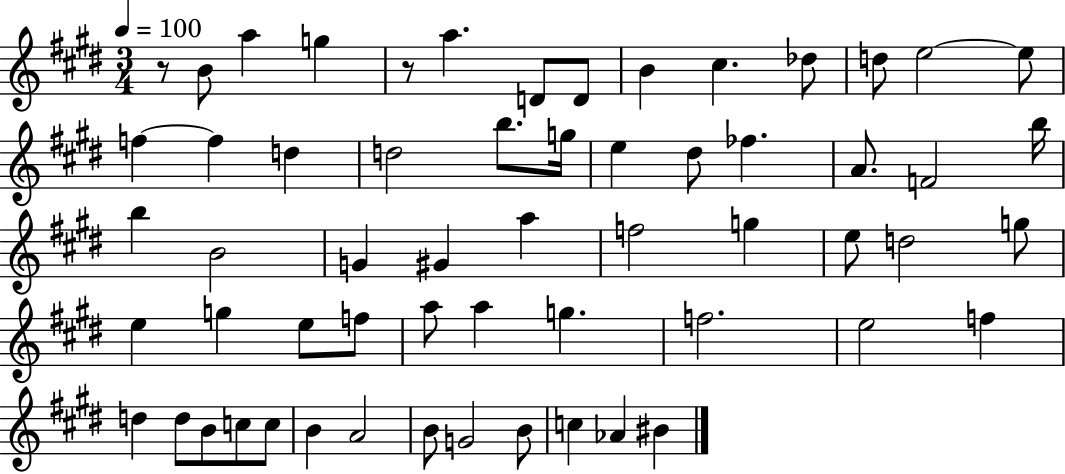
{
  \clef treble
  \numericTimeSignature
  \time 3/4
  \key e \major
  \tempo 4 = 100
  r8 b'8 a''4 g''4 | r8 a''4. d'8 d'8 | b'4 cis''4. des''8 | d''8 e''2~ e''8 | \break f''4~ f''4 d''4 | d''2 b''8. g''16 | e''4 dis''8 fes''4. | a'8. f'2 b''16 | \break b''4 b'2 | g'4 gis'4 a''4 | f''2 g''4 | e''8 d''2 g''8 | \break e''4 g''4 e''8 f''8 | a''8 a''4 g''4. | f''2. | e''2 f''4 | \break d''4 d''8 b'8 c''8 c''8 | b'4 a'2 | b'8 g'2 b'8 | c''4 aes'4 bis'4 | \break \bar "|."
}